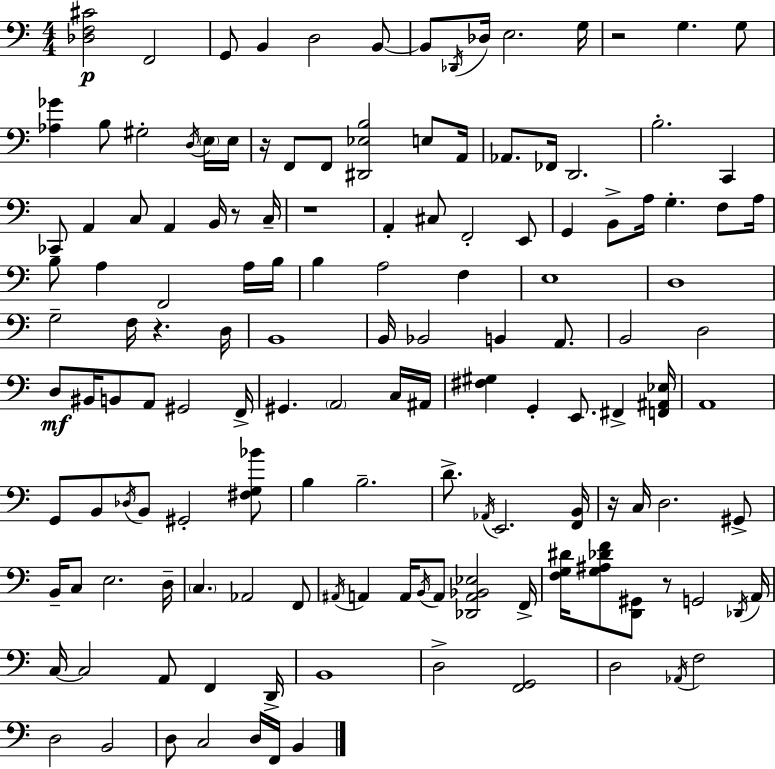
{
  \clef bass
  \numericTimeSignature
  \time 4/4
  \key c \major
  <des f cis'>2\p f,2 | g,8 b,4 d2 b,8~ | b,8 \acciaccatura { des,16 } des16 e2. g16 | r2 g4. g8 | \break <aes ges'>4 b8 gis2-. \acciaccatura { d16 } \parenthesize e16 e16 | r16 f,8 f,8 <dis, ees b>2 e8 a,16 | aes,8. fes,16 d,2. | b2.-. c,4 | \break ces,8-- a,4 c8 a,4 b,16 r8 c16-- | r1 | a,4-. cis8 f,2-. e,8 | g,4 b,8-> a16 g4.-. f8 a16 | \break b8 a4 f,2 a16 b16 | b4 a2 f4 | e1 | d1 | \break g2-- f16 r4. d16 | b,1 | b,16 bes,2 b,4 a,8. | b,2 d2 | \break d8\mf bis,16 b,8 a,8 gis,2 f,16-> | gis,4. \parenthesize a,2 c16 ais,16 | <fis gis>4 g,4-. e,8. fis,4-> <f, ais, ees>16 | a,1 | \break g,8 b,8 \acciaccatura { des16 } b,8 gis,2-. <fis g bes'>8 | b4 b2.-- | d'8.-> \acciaccatura { aes,16 } e,2. <f, b,>16 | r16 c16 d2. gis,8-> | \break b,16-- c8 e2. d16-- | \parenthesize c4. aes,2 f,8 | \acciaccatura { ais,16 } a,4 a,16 \acciaccatura { b,16 } a,8 <des, a, bes, ees>2 f,16-> | <f g dis'>16 <g ais des' f'>8 <d, gis,>8 r8 g,2 \acciaccatura { des,16 } a,16 | \break c16~ c2 a,8 f,4 d,16-> | b,1 | d2-> <f, g,>2 | d2 \acciaccatura { aes,16 } f2 | \break d2 b,2 | d8 c2 d16 f,16 b,4 | \bar "|."
}